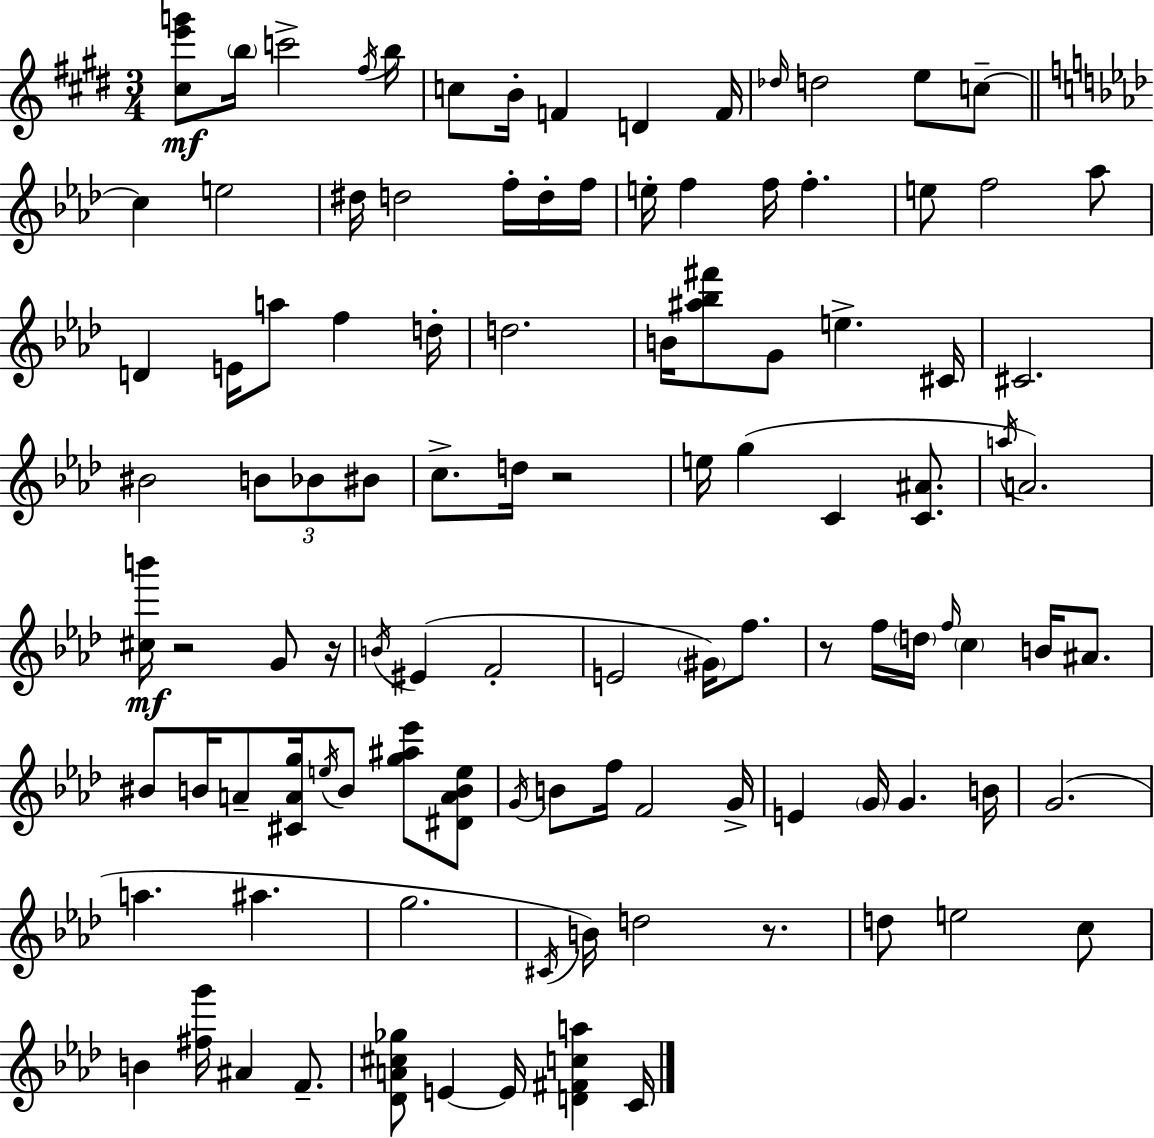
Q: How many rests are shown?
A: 5